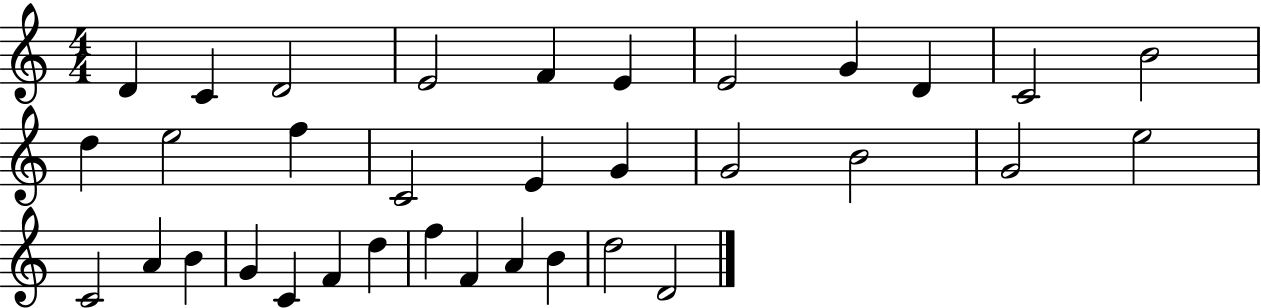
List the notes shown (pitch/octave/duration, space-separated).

D4/q C4/q D4/h E4/h F4/q E4/q E4/h G4/q D4/q C4/h B4/h D5/q E5/h F5/q C4/h E4/q G4/q G4/h B4/h G4/h E5/h C4/h A4/q B4/q G4/q C4/q F4/q D5/q F5/q F4/q A4/q B4/q D5/h D4/h